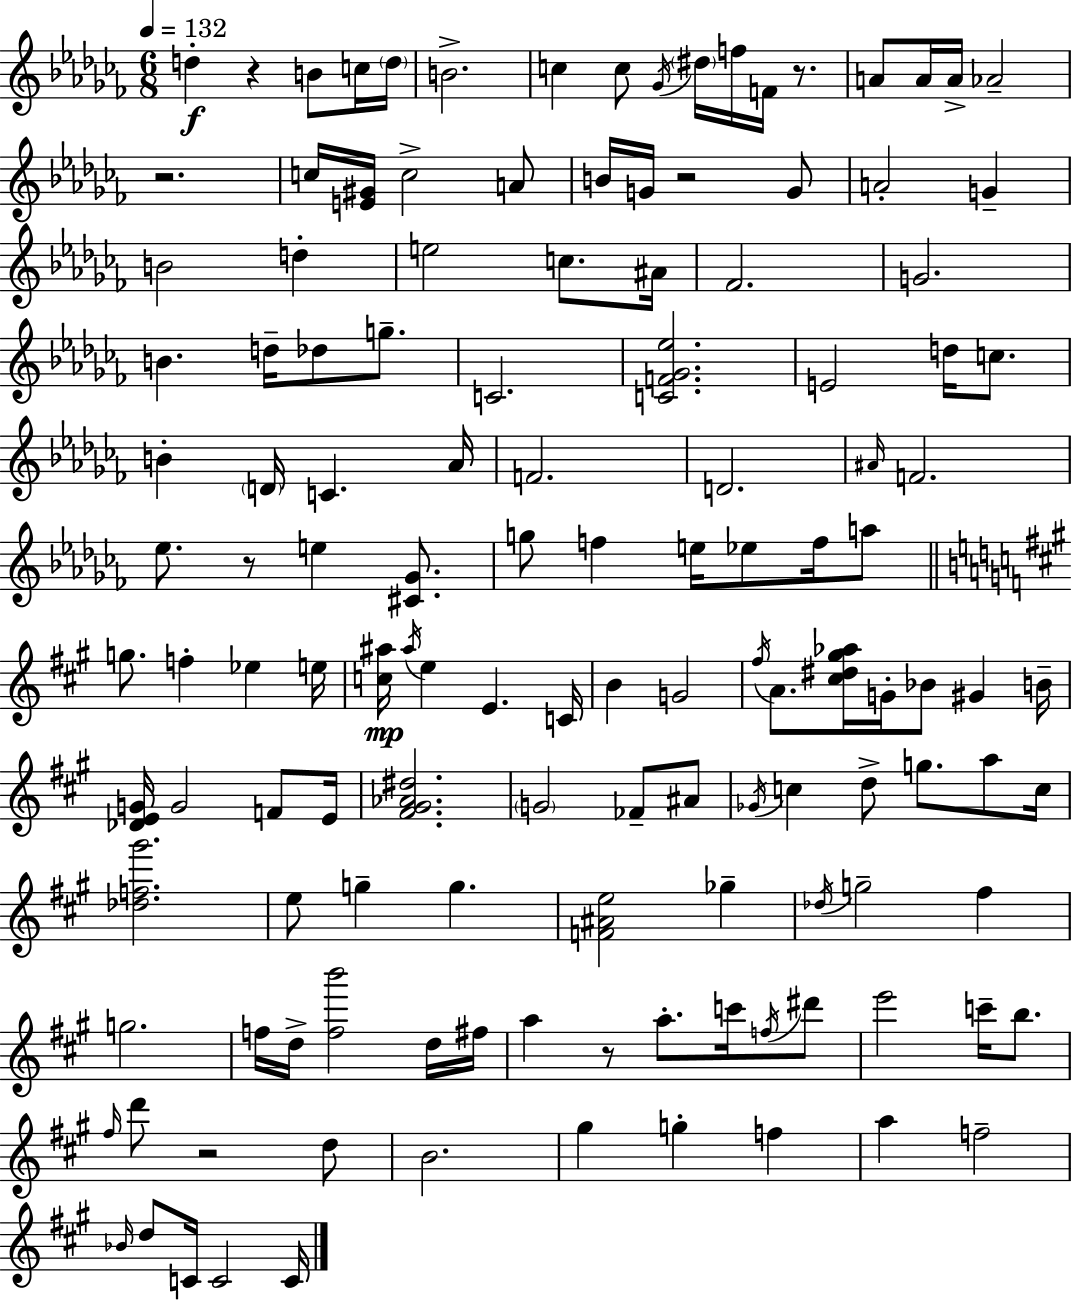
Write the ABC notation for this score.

X:1
T:
M:6/8
L:1/8
Q:1/4=132
K:Abm
!f!.=d2 z2 =B =c/2 =d/2 | !accent!=B6 | =c2 =c {/G/2} ^d/2 =f/2 =F/2 z3/2 | =A =A/2 !accent!=A/2 !tenuto!_A4 |
z6 | =c/2 [=E^G]/2 !accent!=c4 =A | =B/2 =G/2 z4 =G | .=A4 !tenuto!=G2 |
=B4 .=d2 | =e4 =c3/2 ^A/2 | F6 | =G6 |
=B3 !tenuto!=d/2 _d !tenuto!=g3/2 | =C6 | [=C=FGe]6 | =E4 =d/2 =c3/2 |
.=B2 =D/2 =C3 A/2 | =F6 | =D6 | {^A/2} =F6 |
e3/2 z =e2 [^CG]3/2 | =g =f2 =e/2 _e =f/2 =a ||
K:A
=g3/2 .=f2 _e2 =e/2 | !mp![=c^a]/2 {/^a/2} e2 E3 =C/2 | B2 =G4 | {/f/2} A3/2 [c^dg_a]/2 .=G/2 _B ^G2 !tenuto!=B/2 |
[_DE=G]/2 =G4 =F E/2 | [FG_A^d]6 | =G4 !tenuto!_F ^A | {/_G/2} =c2 !accent!d =g3/2 a =c/2 |
[_d=fg']6 | e !tenuto!=g2 =g3 | [=F^Ae]4 !tenuto!_g2 | {/_d/2} !tenuto!=g4 f2 |
=g6 | =f/2 !accent!d/2 [=fb']4 d/2 ^f/2 | a2 z .a3/2 =c'/2 {/=f/2} ^d' | e'4 !tenuto!=c'/2 b3/2 |
{f/2} d' z4 d | B6 | g2 .=g2 =f2 | a2 !tenuto!=f4 |
{_B/2} d =C/2 =C4 =C/2 |]